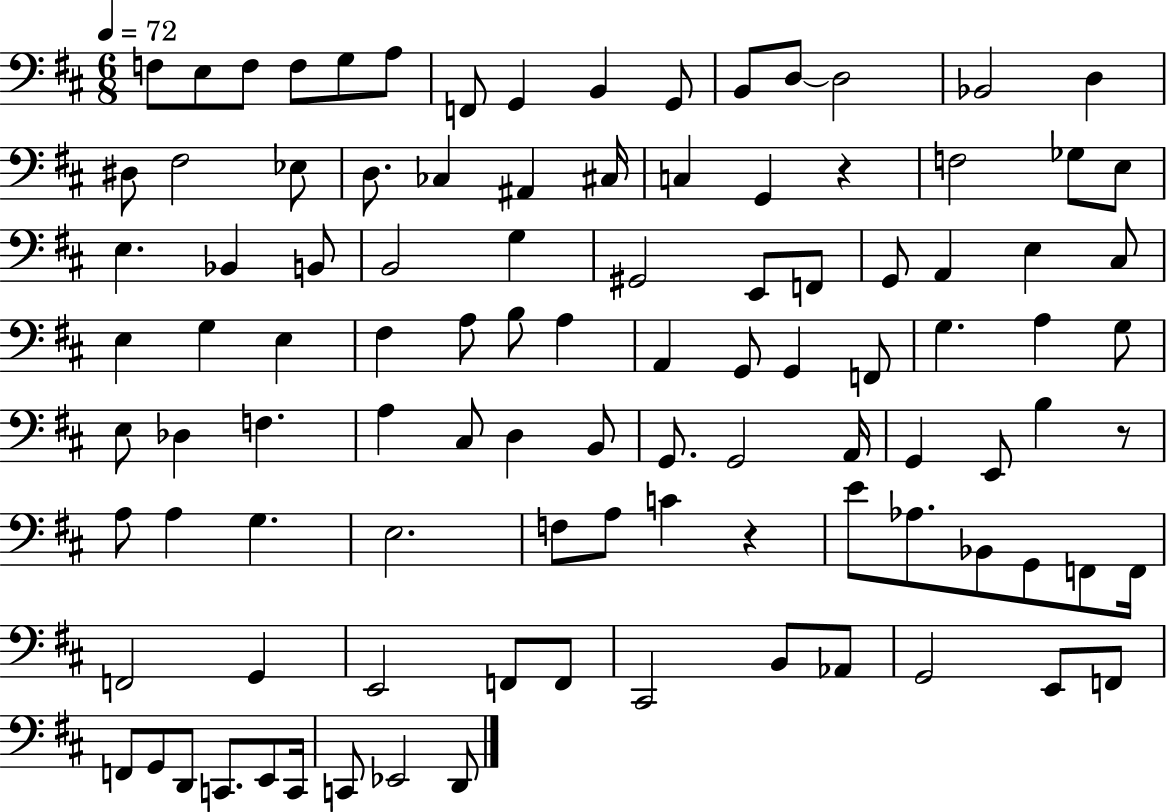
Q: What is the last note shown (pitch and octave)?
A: D2